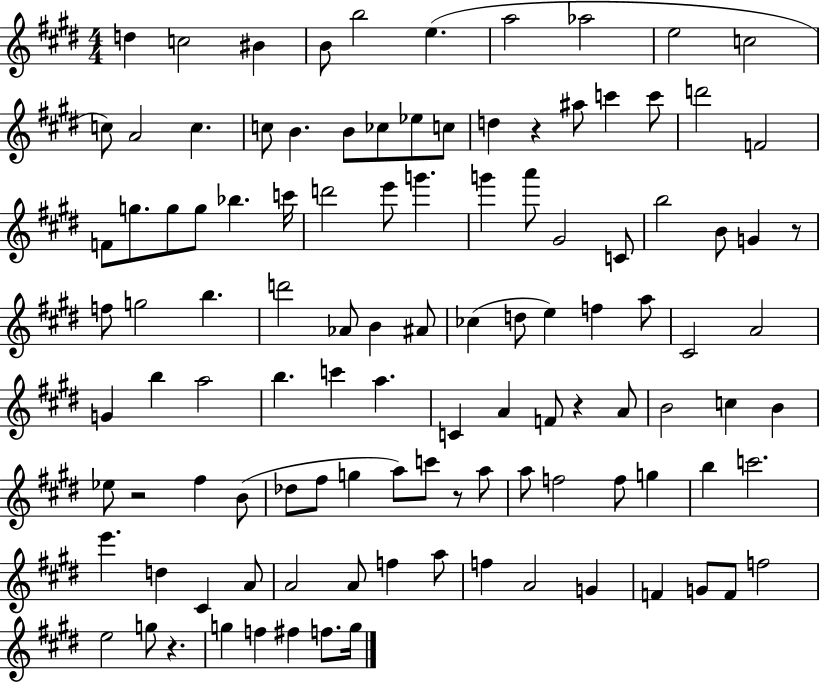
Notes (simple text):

D5/q C5/h B#4/q B4/e B5/h E5/q. A5/h Ab5/h E5/h C5/h C5/e A4/h C5/q. C5/e B4/q. B4/e Cb5/e Eb5/e C5/e D5/q R/q A#5/e C6/q C6/e D6/h F4/h F4/e G5/e. G5/e G5/e Bb5/q. C6/s D6/h E6/e G6/q. G6/q A6/e G#4/h C4/e B5/h B4/e G4/q R/e F5/e G5/h B5/q. D6/h Ab4/e B4/q A#4/e Cb5/q D5/e E5/q F5/q A5/e C#4/h A4/h G4/q B5/q A5/h B5/q. C6/q A5/q. C4/q A4/q F4/e R/q A4/e B4/h C5/q B4/q Eb5/e R/h F#5/q B4/e Db5/e F#5/e G5/q A5/e C6/e R/e A5/e A5/e F5/h F5/e G5/q B5/q C6/h. E6/q. D5/q C#4/q A4/e A4/h A4/e F5/q A5/e F5/q A4/h G4/q F4/q G4/e F4/e F5/h E5/h G5/e R/q. G5/q F5/q F#5/q F5/e. G5/s